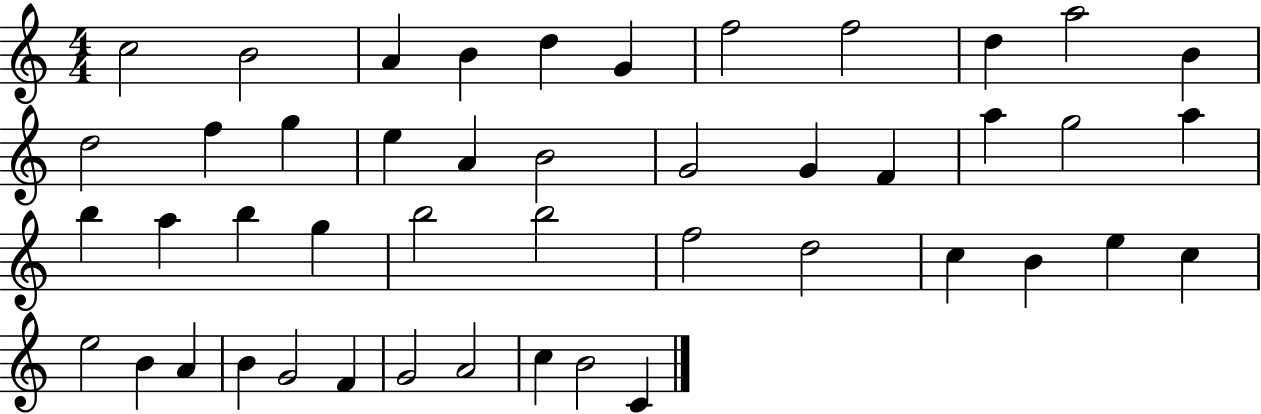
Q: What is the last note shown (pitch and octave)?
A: C4